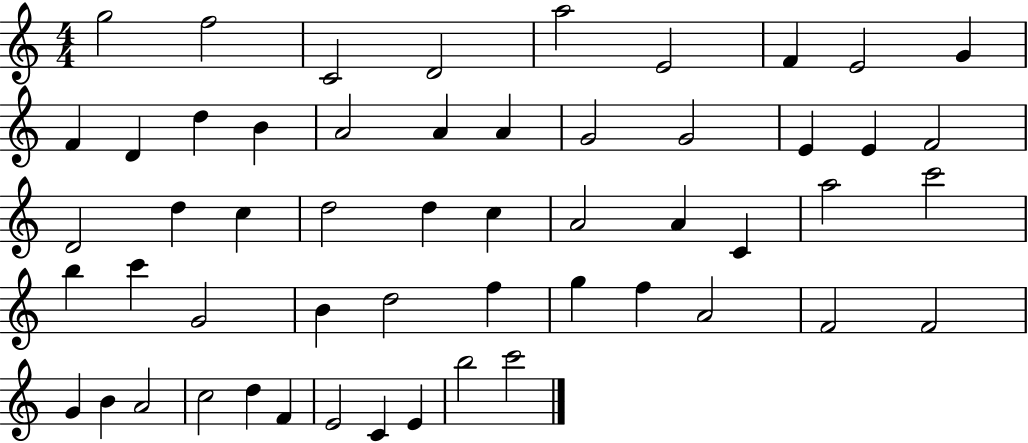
X:1
T:
M:4/4
L:1/8
K:C
g4 f4 | C4 D4 | a4 E4 | F2 E4 G2 |
F2 D2 d2 B2 | A4 A2 A2 | G4 G4 | E2 E2 F4 |
D4 d2 c2 | d4 d2 c2 | A4 A2 C2 | a4 c'4 |
b2 c'2 G4 | B2 d4 f2 | g2 f2 A4 | F4 F4 |
G2 B2 A4 | c4 d2 F2 | E4 C2 E2 | b4 c'4 |]